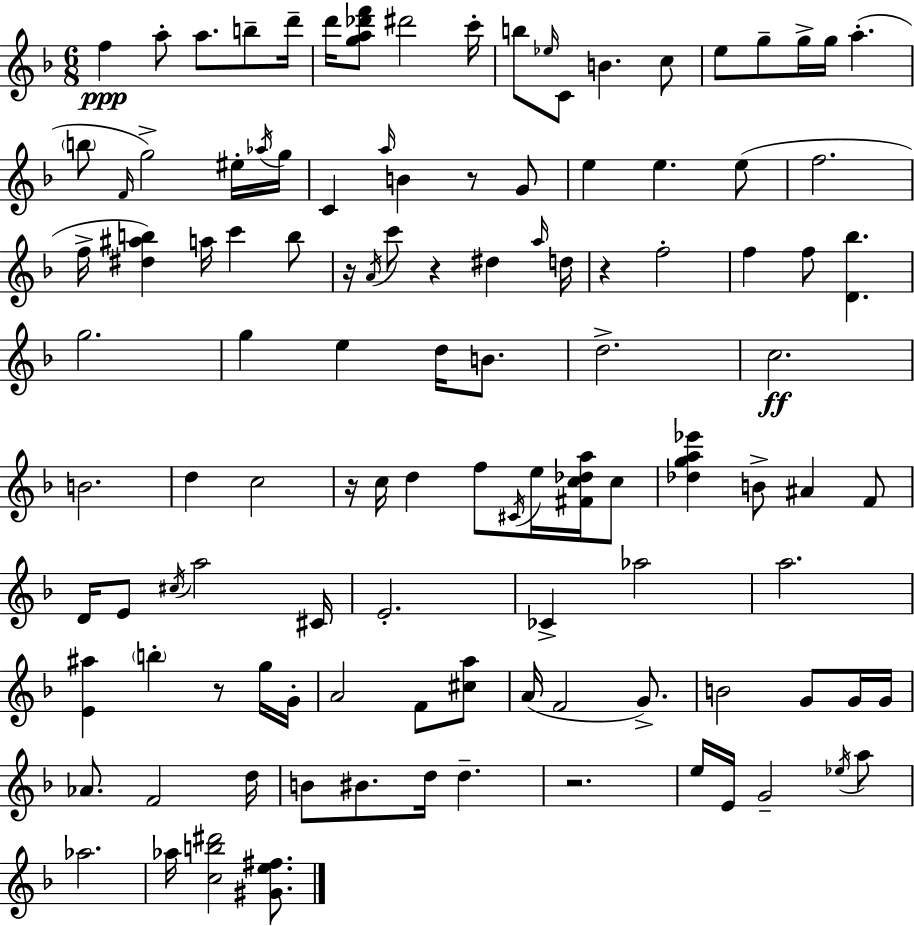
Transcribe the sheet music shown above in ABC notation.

X:1
T:
M:6/8
L:1/8
K:Dm
!ppp!f2 .a a3/2 !tenuto!=b !tenuto!d'/2 | d'/2 [ga_d'f'] ^d'4 .c'/2 | =b {_e/2} C =B3 c | e !tenuto!g !accent!g/2 g/2 (.a3 |
=b {F/2} !accent!g4) .^e/2 {/_a/2} g/2 | C2 {a/2} =B2 z G | e2 e3 (e | f6 |
!accent!f/2 [^d^a=b]2) =a/2 c'2 =b | z/2 {/A/2} c' z2 ^d2 {a/2} =d/2 | z2 .f4 | f2 f [Db]3 |
g6 | g2 e2 d/2 =B3/2 | !accent!d6 | !ff!c6 |
=B6 | d2 c4 | z/2 c/2 d2 f {/^C/2} e/2 [^F=c_da]/2 =c | [_dga_e']2 !accent!=B ^A2 F |
D/2 E {/^c/2} a4 ^C/2 | .E6 | !accent!_C2 _a4 | a6 |
[E^a]2 .=b2 z g/2 .G/2 | A4 F [^ca] | (A/2 F4 !accent!G3/2) | =B4 G G/2 G/2 |
_A3/2 F4 d/2 | =B ^B3/2 d/2 !tenuto!d3 | z6 | e/2 E/2 !tenuto!G4 {/_e/2} a |
_a6 | _a/2 [c=b^d']4 [^Ge^f]3/2 |]